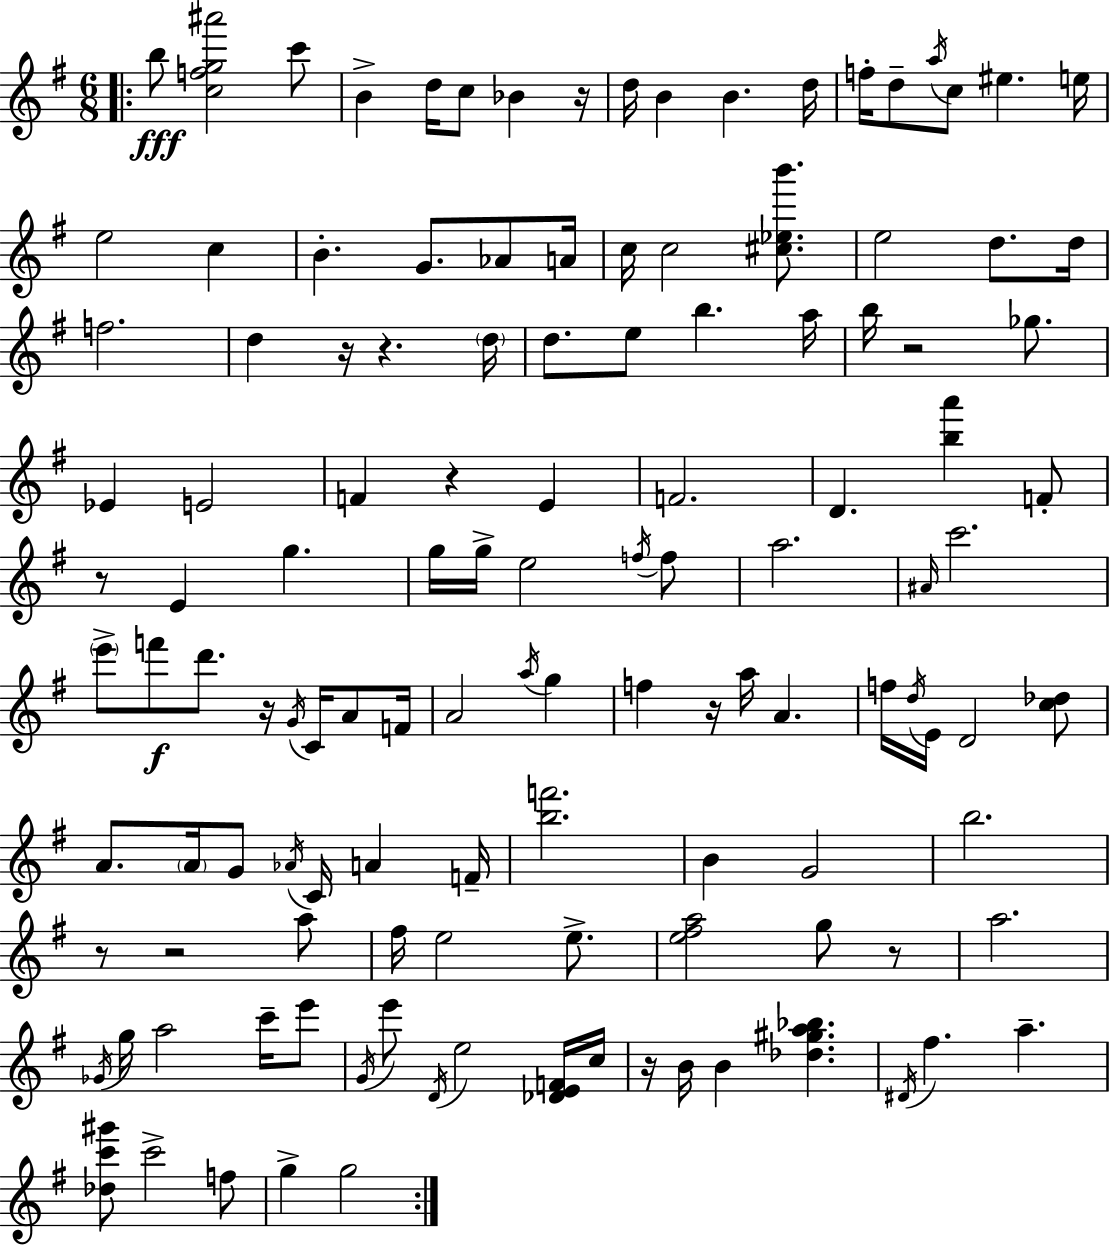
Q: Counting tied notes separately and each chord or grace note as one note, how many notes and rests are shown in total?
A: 126